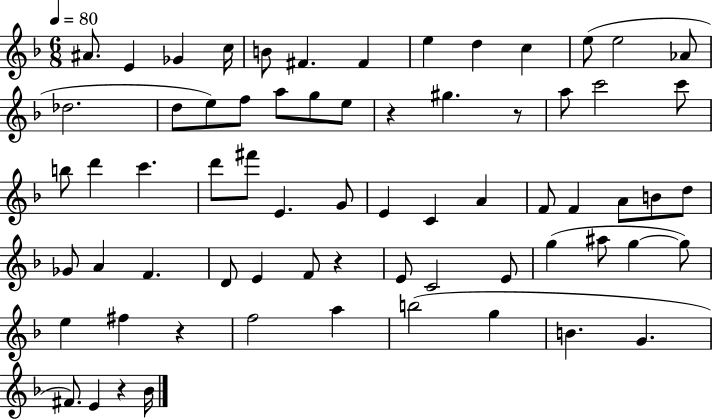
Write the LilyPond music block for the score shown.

{
  \clef treble
  \numericTimeSignature
  \time 6/8
  \key f \major
  \tempo 4 = 80
  ais'8. e'4 ges'4 c''16 | b'8 fis'4. fis'4 | e''4 d''4 c''4 | e''8( e''2 aes'8 | \break des''2. | d''8 e''8) f''8 a''8 g''8 e''8 | r4 gis''4. r8 | a''8 c'''2 c'''8 | \break b''8 d'''4 c'''4. | d'''8 fis'''8 e'4. g'8 | e'4 c'4 a'4 | f'8 f'4 a'8 b'8 d''8 | \break ges'8 a'4 f'4. | d'8 e'4 f'8 r4 | e'8 c'2 e'8 | g''4( ais''8 g''4~ g''8) | \break e''4 fis''4 r4 | f''2 a''4 | b''2( g''4 | b'4. g'4. | \break fis'8.) e'4 r4 bes'16 | \bar "|."
}